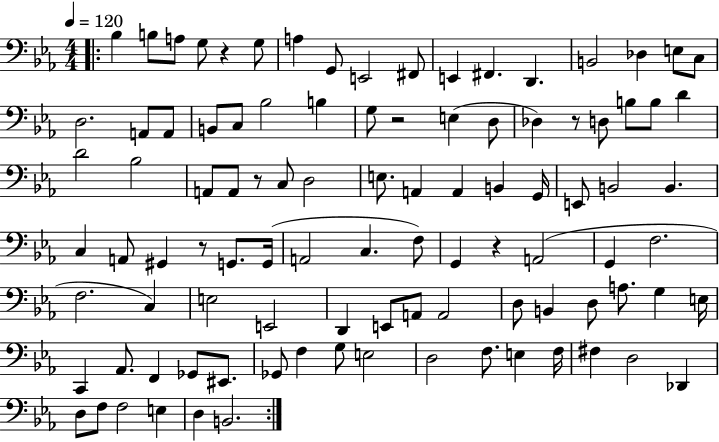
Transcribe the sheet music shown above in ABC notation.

X:1
T:
M:4/4
L:1/8
Q:1/4=120
K:Eb clef=bass
|: B,2 =B, =A, G, z2 G, | =A,2 G,, =E,,4 ^F,, | =E,,2 ^F,,3 D,,3 | =B,,4 _D,2 =E, C, |
D,6 =A,, =A,, | =B,, C, _B,4 =B,2 | G, z4 (=E,2 D, | _D,2) z =D, =B, =B, =D2 |
D4 B,4 | =A,, =A,, z C, D,4 | =E,3/2 =A,,2 =A,,2 =B,,2 G,,/2 | =E,, =B,,4 =B,,3 |
C,2 =A,, ^G,,2 z =G,,3/2 (=G,,/2 | =A,,4 C,3 F,) | G,,2 z2 (=A,,4 | G,,2 F,6 |
F,6 C,2) | =E,4 =E,,4 | D,,2 =E,, =A,, =A,,4 | D, =B,,2 D, =A,3/2 G,2 =E,/2 |
C,,2 A,,3/2 F,,2 _G,, ^E,,3/2 | _G,, F,2 =G, =E,4 | D,4 F,3/2 =E,2 F,/2 | ^F,2 D,4 _D,,2 |
D, F, F,4 =E,2 | D,2 =B,,6 :|